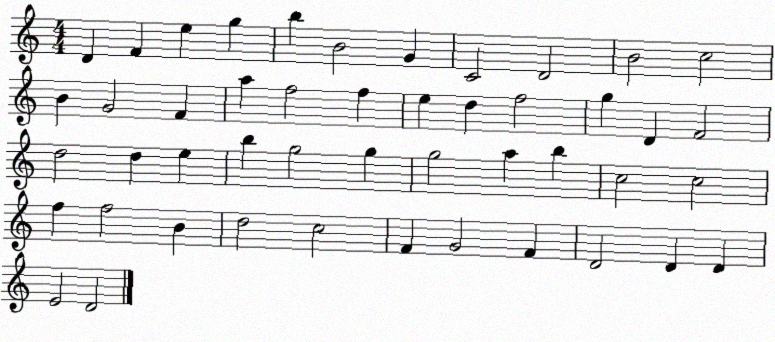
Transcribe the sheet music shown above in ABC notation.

X:1
T:
M:4/4
L:1/8
K:C
D2 F2 e2 g2 | b2 B4 G2 | C4 D4 | B4 c4 |
B2 G4 F2 | a2 f4 f2 | e2 d2 f4 | g2 D2 F4 |
d4 d2 e2 | b2 g4 g2 | g4 a2 b2 | c4 c4 |
f2 f4 B2 | d4 c4 | F2 G4 F2 | D4 D2 D2 |
E4 D4 |]